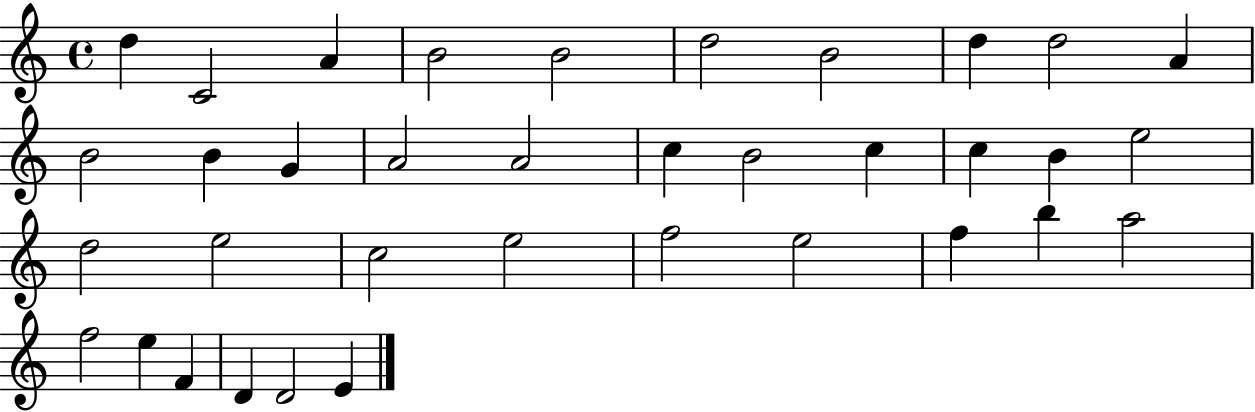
D5/q C4/h A4/q B4/h B4/h D5/h B4/h D5/q D5/h A4/q B4/h B4/q G4/q A4/h A4/h C5/q B4/h C5/q C5/q B4/q E5/h D5/h E5/h C5/h E5/h F5/h E5/h F5/q B5/q A5/h F5/h E5/q F4/q D4/q D4/h E4/q